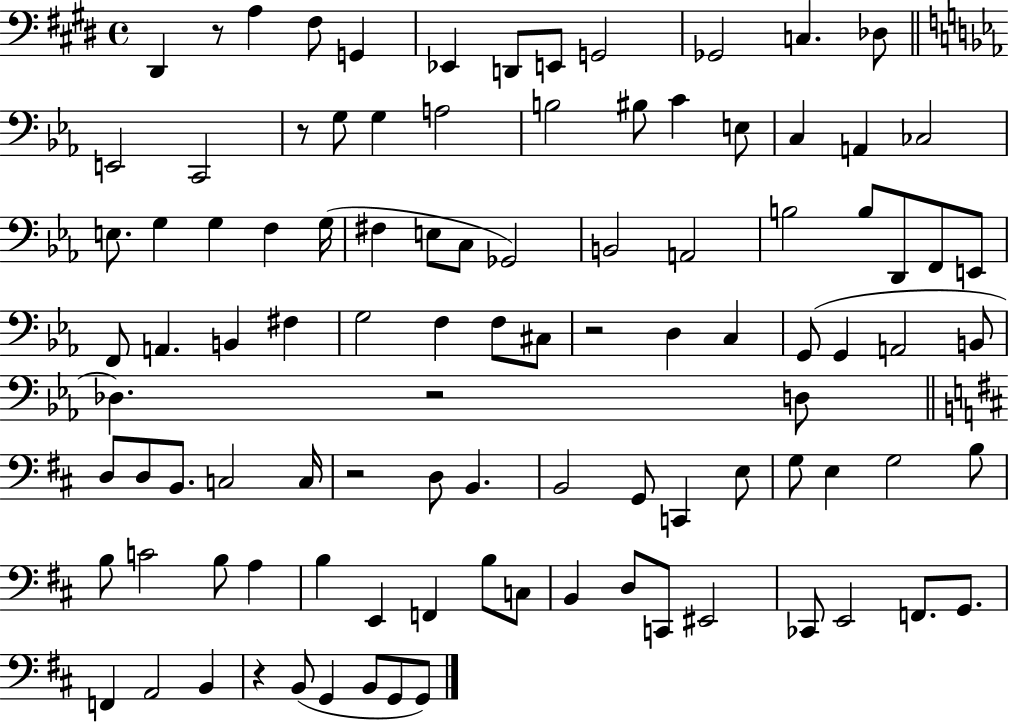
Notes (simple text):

D#2/q R/e A3/q F#3/e G2/q Eb2/q D2/e E2/e G2/h Gb2/h C3/q. Db3/e E2/h C2/h R/e G3/e G3/q A3/h B3/h B#3/e C4/q E3/e C3/q A2/q Cb3/h E3/e. G3/q G3/q F3/q G3/s F#3/q E3/e C3/e Gb2/h B2/h A2/h B3/h B3/e D2/e F2/e E2/e F2/e A2/q. B2/q F#3/q G3/h F3/q F3/e C#3/e R/h D3/q C3/q G2/e G2/q A2/h B2/e Db3/q. R/h D3/e D3/e D3/e B2/e. C3/h C3/s R/h D3/e B2/q. B2/h G2/e C2/q E3/e G3/e E3/q G3/h B3/e B3/e C4/h B3/e A3/q B3/q E2/q F2/q B3/e C3/e B2/q D3/e C2/e E#2/h Cb2/e E2/h F2/e. G2/e. F2/q A2/h B2/q R/q B2/e G2/q B2/e G2/e G2/e